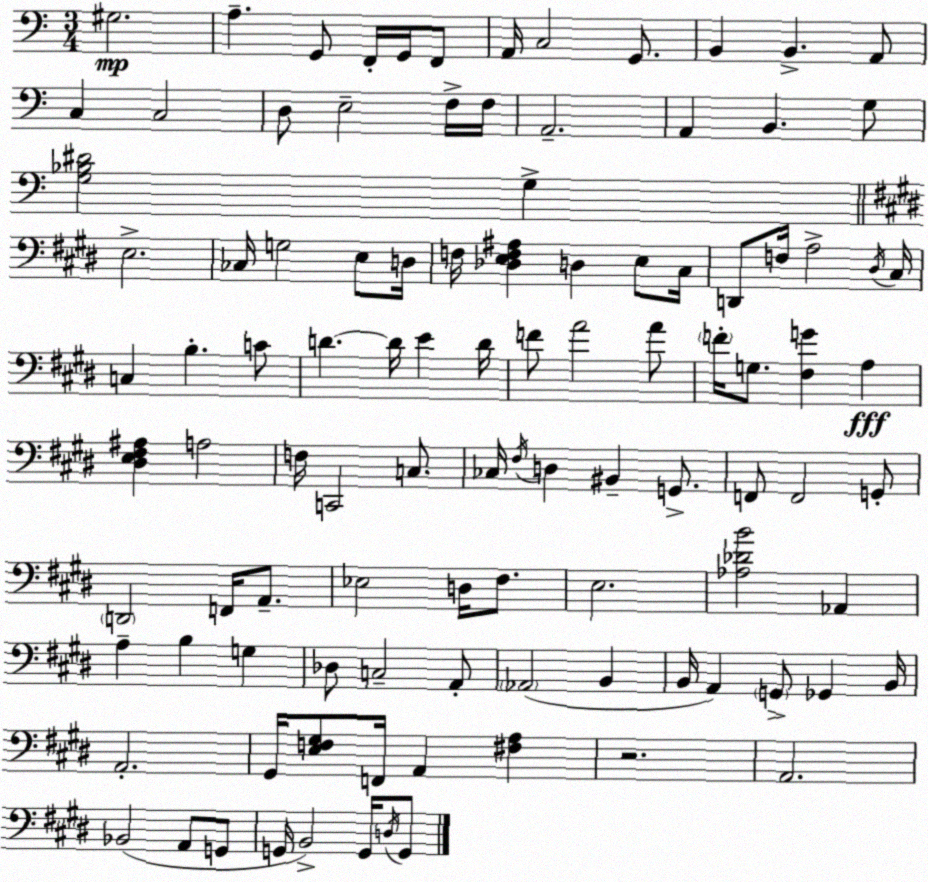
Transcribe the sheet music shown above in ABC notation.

X:1
T:
M:3/4
L:1/8
K:Am clef=bass
!mp!^G,6 | !tenuto!A,3 G,, .F,,/2 G,,/2 F,, | A,,/2 C,4 G,,3/2 | B,,2 !accent!B,,3 A,, |
C,2 C,4 | D, !tenuto!E,4 !accent!F,/2 F,/2 | !tenuto!A,,6 | A,,2 B,,3 G, |
[G,_B,^D]4 !accent!G,2 ||
K:E clef=bass
!accent!E,6 | _C,/2 =G,4 E, =D,/2 | =F,/2 [_D,E,=F,^A,]2 =D,2 E, C,/2 | =D,, =F,/2 !accent!A,4 {/^D,/2} C,/2 |
=C,2 .B,3 =C | =D3- =D/2 E2 =D/2 | =F A4 A | .=F/2 =G,3/2 [^F,=G]2 !fff!A,2 |
[D,E,F,^A,]2 =A,4 | =F,/2 =C,,4 =C,3/2 | _C,/2 {/F,/2} =D,2 !tenuto!^B,,2 !accent!=G,,3/2 | =F,, =F,,4 .=G,, |
=D,,4 =F,,/2 !tenuto!A,,3/2 | _E,4 =D,/2 F,3/2 | E,6 | [_A,_DB]4 _A,,2 |
!tenuto!A,2 B,2 =G,2 | _D, !tenuto!=C,4 .A,, | (_A,,4 B,,2 | B,,/2 A,,2) !accent!=G,, _G,,2 B,,/2 |
.A,,6 | G,,/2 [E,=F,G,] =F,,/2 A,,2 [^F,A,]2 | z6 | A,,6 |
(_B,,4 A,, =G,, | =G,,/2 !accent!B,,4) =G,,/2 {/=D,/2} =G,, |]